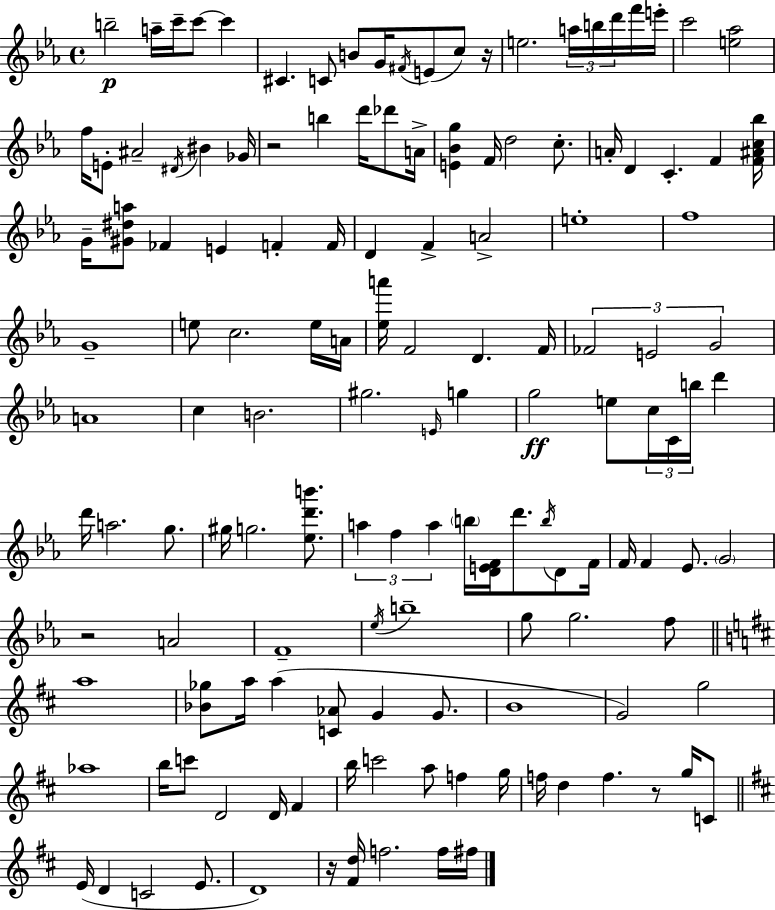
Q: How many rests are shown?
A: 5